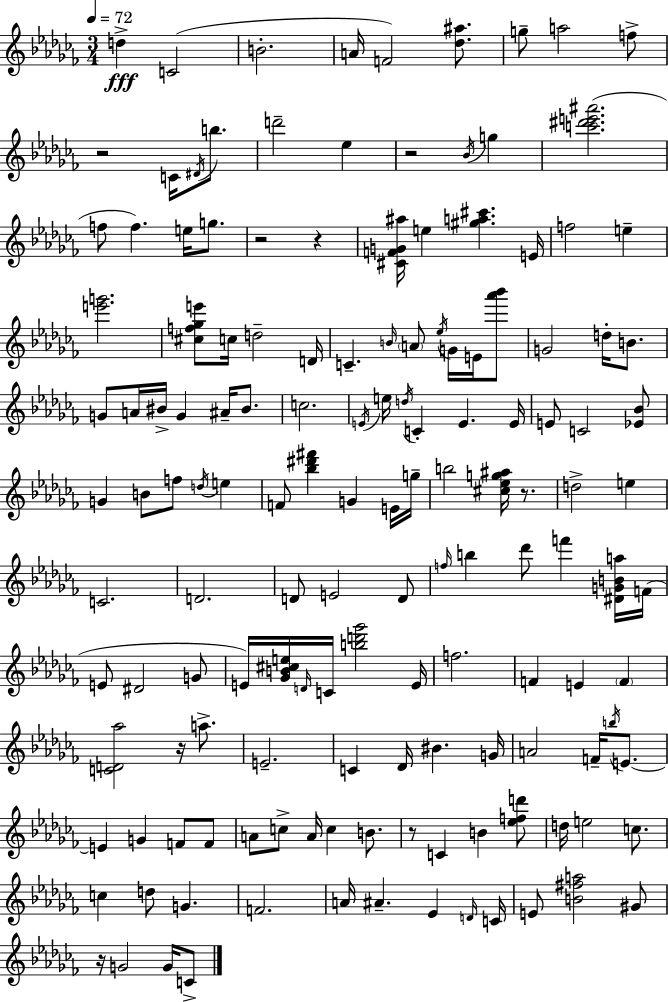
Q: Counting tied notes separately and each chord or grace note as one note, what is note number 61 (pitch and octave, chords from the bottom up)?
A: F5